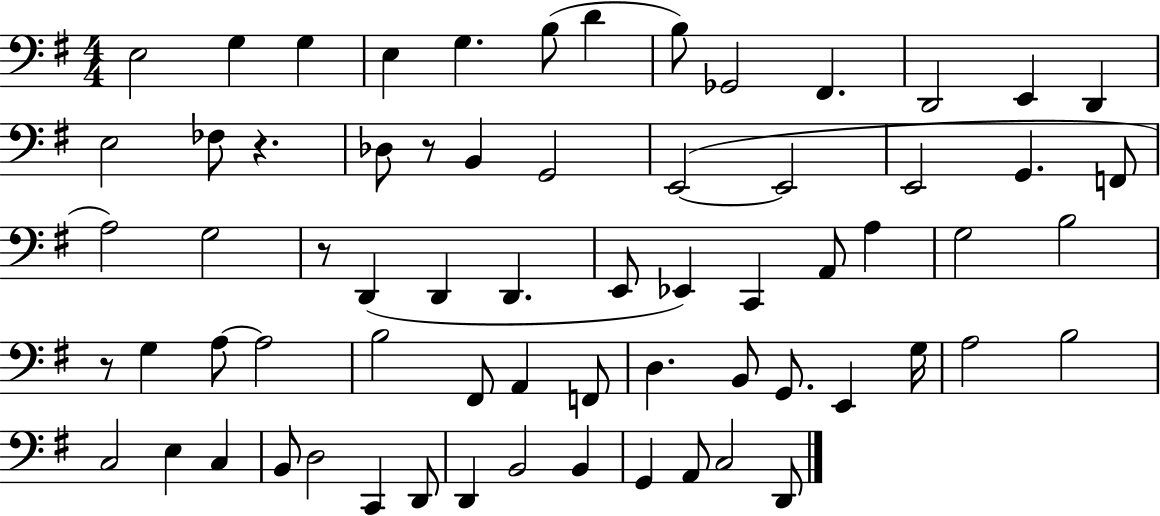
E3/h G3/q G3/q E3/q G3/q. B3/e D4/q B3/e Gb2/h F#2/q. D2/h E2/q D2/q E3/h Fb3/e R/q. Db3/e R/e B2/q G2/h E2/h E2/h E2/h G2/q. F2/e A3/h G3/h R/e D2/q D2/q D2/q. E2/e Eb2/q C2/q A2/e A3/q G3/h B3/h R/e G3/q A3/e A3/h B3/h F#2/e A2/q F2/e D3/q. B2/e G2/e. E2/q G3/s A3/h B3/h C3/h E3/q C3/q B2/e D3/h C2/q D2/e D2/q B2/h B2/q G2/q A2/e C3/h D2/e